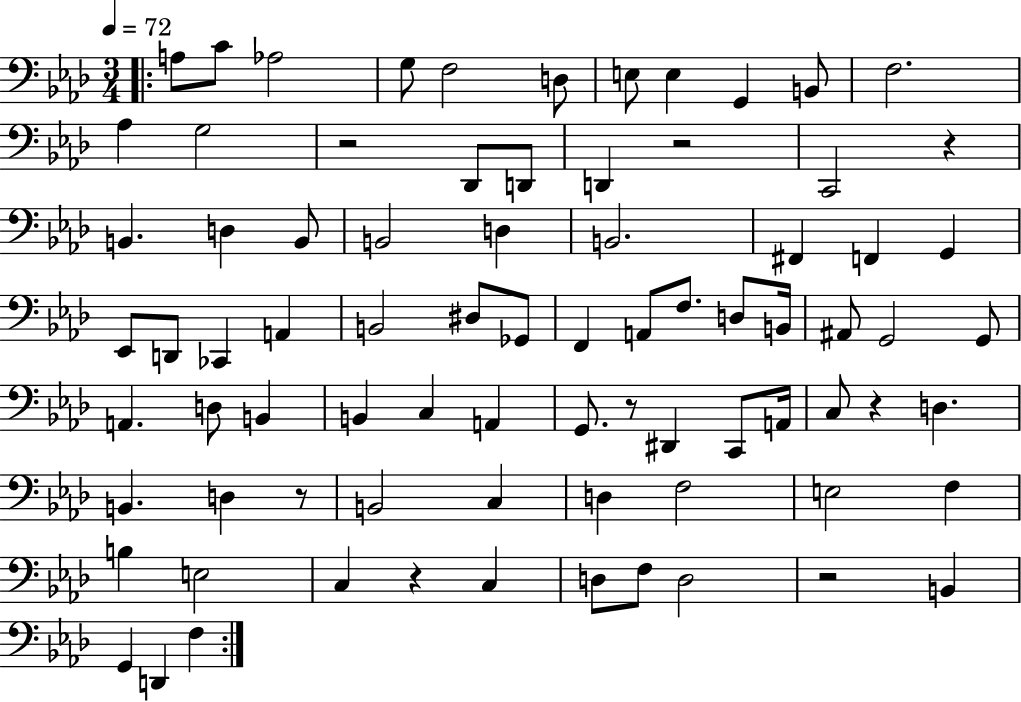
{
  \clef bass
  \numericTimeSignature
  \time 3/4
  \key aes \major
  \tempo 4 = 72
  \repeat volta 2 { \bar ".|:" a8 c'8 aes2 | g8 f2 d8 | e8 e4 g,4 b,8 | f2. | \break aes4 g2 | r2 des,8 d,8 | d,4 r2 | c,2 r4 | \break b,4. d4 b,8 | b,2 d4 | b,2. | fis,4 f,4 g,4 | \break ees,8 d,8 ces,4 a,4 | b,2 dis8 ges,8 | f,4 a,8 f8. d8 b,16 | ais,8 g,2 g,8 | \break a,4. d8 b,4 | b,4 c4 a,4 | g,8. r8 dis,4 c,8 a,16 | c8 r4 d4. | \break b,4. d4 r8 | b,2 c4 | d4 f2 | e2 f4 | \break b4 e2 | c4 r4 c4 | d8 f8 d2 | r2 b,4 | \break g,4 d,4 f4 | }
}